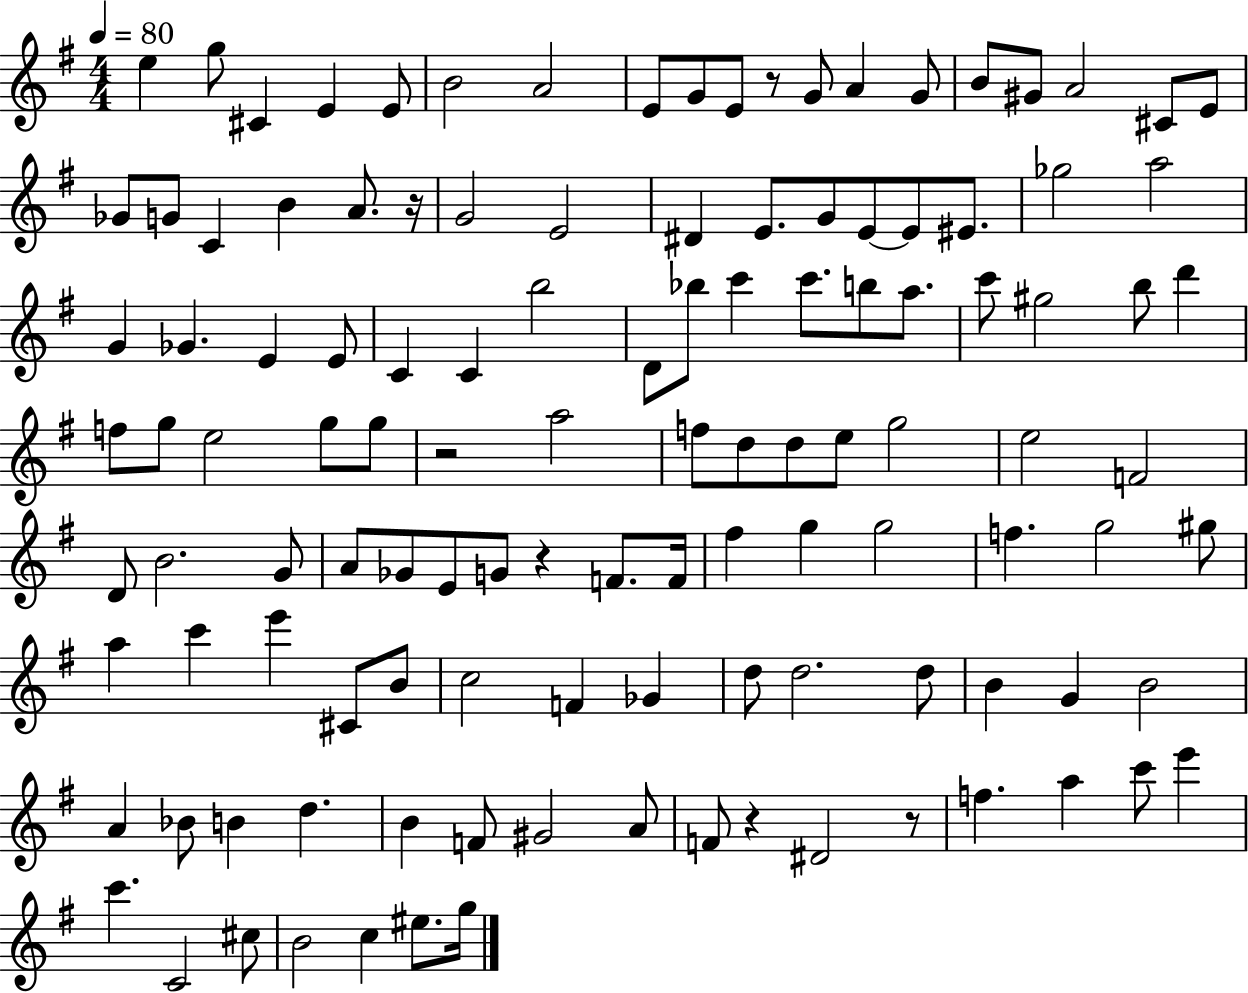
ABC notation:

X:1
T:
M:4/4
L:1/8
Q:1/4=80
K:G
e2 g ^C2 E2 E | B4 A4 | E G E z G A2 G | B ^G A4 ^C E |
_G =G C2 B2 A3/2 z/2 | G4 E4 | ^D2 E3/2 G E- E ^E3/2 | _g4 a4 |
G2 _G3 E2 E | C2 C2 b4 | D _b c'2 c'3/2 =b a3/2 | c' ^g4 b d'2 |
=f g e4 g g | z4 a4 | =f d d e g4 | e4 =F4 |
D B6 G | A _G E =G z2 =F3/2 =F/2 | f2 g2 g4 | =f3 g4 ^g |
a2 c'2 e'2 ^C B | c4 =F2 _G2 | d d6 d | B2 G2 B4 |
A2 _B =B2 d3 | B2 =F ^G4 A | =F z2 ^D4 z | =f3 a2 c' e'2 |
c'3 C4 ^c | B4 c2 ^e3/2 g/2 |]